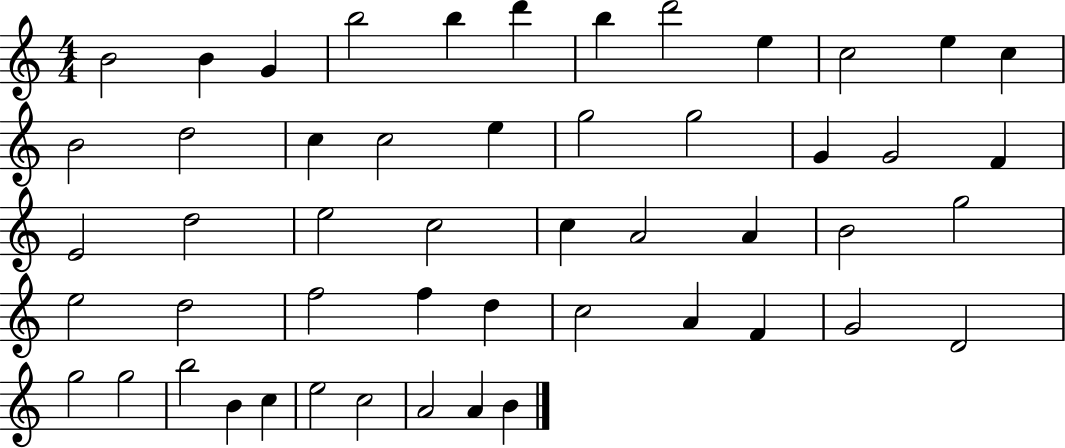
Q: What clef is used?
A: treble